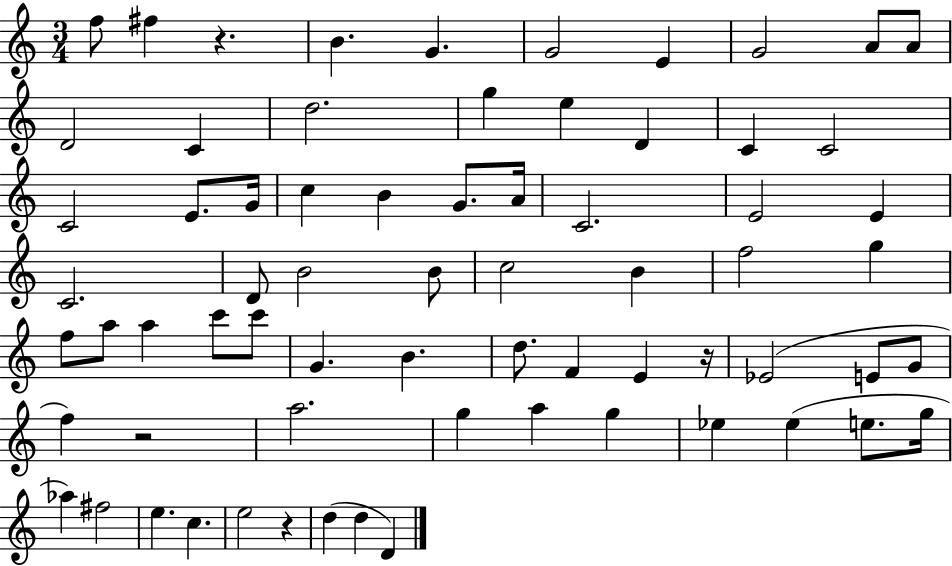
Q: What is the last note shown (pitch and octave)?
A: D4